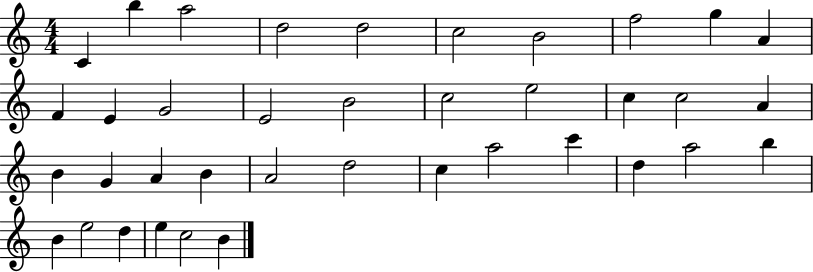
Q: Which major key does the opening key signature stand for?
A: C major